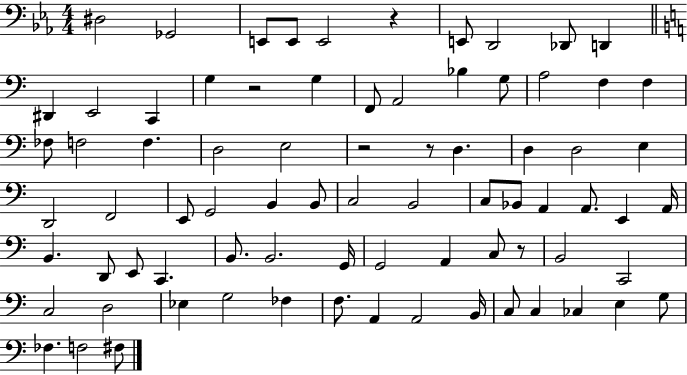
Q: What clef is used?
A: bass